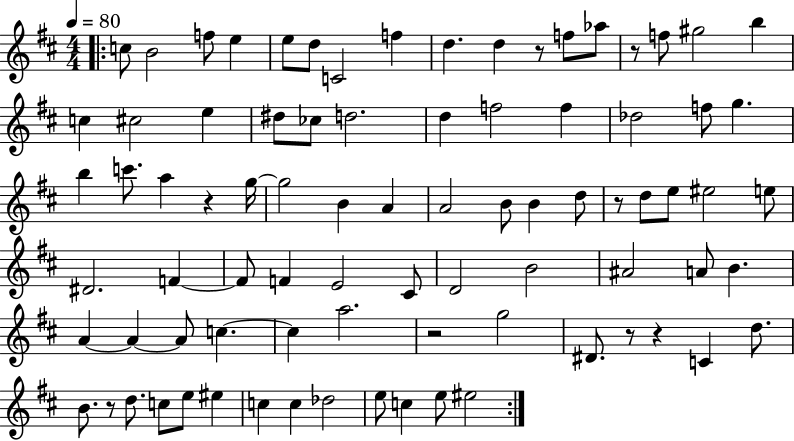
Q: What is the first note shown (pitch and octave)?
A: C5